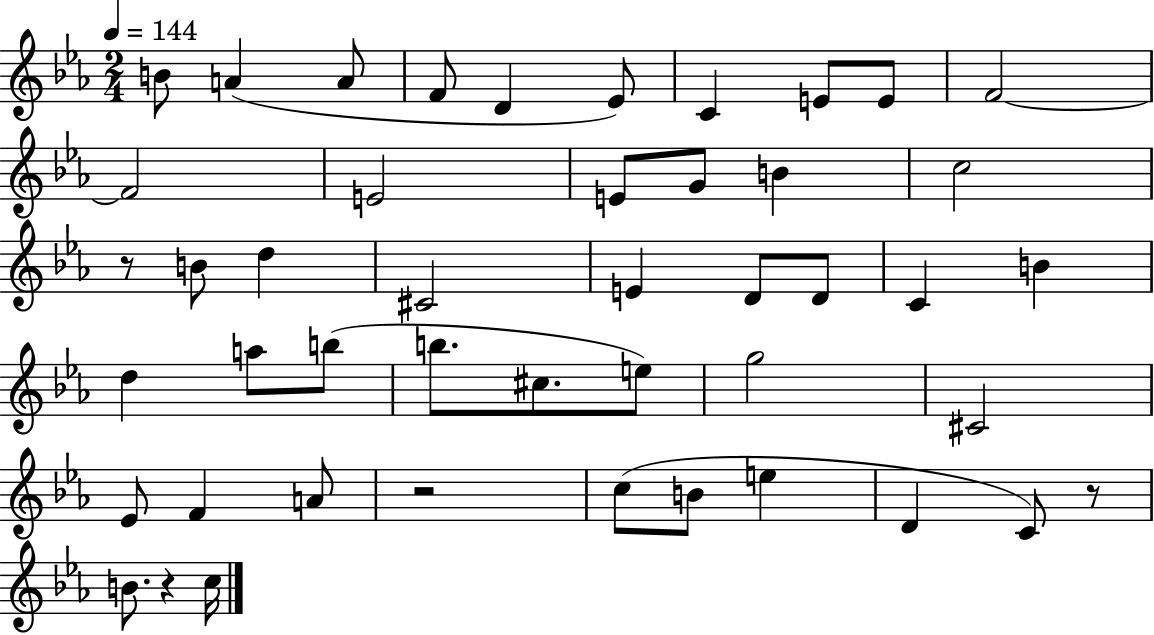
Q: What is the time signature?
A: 2/4